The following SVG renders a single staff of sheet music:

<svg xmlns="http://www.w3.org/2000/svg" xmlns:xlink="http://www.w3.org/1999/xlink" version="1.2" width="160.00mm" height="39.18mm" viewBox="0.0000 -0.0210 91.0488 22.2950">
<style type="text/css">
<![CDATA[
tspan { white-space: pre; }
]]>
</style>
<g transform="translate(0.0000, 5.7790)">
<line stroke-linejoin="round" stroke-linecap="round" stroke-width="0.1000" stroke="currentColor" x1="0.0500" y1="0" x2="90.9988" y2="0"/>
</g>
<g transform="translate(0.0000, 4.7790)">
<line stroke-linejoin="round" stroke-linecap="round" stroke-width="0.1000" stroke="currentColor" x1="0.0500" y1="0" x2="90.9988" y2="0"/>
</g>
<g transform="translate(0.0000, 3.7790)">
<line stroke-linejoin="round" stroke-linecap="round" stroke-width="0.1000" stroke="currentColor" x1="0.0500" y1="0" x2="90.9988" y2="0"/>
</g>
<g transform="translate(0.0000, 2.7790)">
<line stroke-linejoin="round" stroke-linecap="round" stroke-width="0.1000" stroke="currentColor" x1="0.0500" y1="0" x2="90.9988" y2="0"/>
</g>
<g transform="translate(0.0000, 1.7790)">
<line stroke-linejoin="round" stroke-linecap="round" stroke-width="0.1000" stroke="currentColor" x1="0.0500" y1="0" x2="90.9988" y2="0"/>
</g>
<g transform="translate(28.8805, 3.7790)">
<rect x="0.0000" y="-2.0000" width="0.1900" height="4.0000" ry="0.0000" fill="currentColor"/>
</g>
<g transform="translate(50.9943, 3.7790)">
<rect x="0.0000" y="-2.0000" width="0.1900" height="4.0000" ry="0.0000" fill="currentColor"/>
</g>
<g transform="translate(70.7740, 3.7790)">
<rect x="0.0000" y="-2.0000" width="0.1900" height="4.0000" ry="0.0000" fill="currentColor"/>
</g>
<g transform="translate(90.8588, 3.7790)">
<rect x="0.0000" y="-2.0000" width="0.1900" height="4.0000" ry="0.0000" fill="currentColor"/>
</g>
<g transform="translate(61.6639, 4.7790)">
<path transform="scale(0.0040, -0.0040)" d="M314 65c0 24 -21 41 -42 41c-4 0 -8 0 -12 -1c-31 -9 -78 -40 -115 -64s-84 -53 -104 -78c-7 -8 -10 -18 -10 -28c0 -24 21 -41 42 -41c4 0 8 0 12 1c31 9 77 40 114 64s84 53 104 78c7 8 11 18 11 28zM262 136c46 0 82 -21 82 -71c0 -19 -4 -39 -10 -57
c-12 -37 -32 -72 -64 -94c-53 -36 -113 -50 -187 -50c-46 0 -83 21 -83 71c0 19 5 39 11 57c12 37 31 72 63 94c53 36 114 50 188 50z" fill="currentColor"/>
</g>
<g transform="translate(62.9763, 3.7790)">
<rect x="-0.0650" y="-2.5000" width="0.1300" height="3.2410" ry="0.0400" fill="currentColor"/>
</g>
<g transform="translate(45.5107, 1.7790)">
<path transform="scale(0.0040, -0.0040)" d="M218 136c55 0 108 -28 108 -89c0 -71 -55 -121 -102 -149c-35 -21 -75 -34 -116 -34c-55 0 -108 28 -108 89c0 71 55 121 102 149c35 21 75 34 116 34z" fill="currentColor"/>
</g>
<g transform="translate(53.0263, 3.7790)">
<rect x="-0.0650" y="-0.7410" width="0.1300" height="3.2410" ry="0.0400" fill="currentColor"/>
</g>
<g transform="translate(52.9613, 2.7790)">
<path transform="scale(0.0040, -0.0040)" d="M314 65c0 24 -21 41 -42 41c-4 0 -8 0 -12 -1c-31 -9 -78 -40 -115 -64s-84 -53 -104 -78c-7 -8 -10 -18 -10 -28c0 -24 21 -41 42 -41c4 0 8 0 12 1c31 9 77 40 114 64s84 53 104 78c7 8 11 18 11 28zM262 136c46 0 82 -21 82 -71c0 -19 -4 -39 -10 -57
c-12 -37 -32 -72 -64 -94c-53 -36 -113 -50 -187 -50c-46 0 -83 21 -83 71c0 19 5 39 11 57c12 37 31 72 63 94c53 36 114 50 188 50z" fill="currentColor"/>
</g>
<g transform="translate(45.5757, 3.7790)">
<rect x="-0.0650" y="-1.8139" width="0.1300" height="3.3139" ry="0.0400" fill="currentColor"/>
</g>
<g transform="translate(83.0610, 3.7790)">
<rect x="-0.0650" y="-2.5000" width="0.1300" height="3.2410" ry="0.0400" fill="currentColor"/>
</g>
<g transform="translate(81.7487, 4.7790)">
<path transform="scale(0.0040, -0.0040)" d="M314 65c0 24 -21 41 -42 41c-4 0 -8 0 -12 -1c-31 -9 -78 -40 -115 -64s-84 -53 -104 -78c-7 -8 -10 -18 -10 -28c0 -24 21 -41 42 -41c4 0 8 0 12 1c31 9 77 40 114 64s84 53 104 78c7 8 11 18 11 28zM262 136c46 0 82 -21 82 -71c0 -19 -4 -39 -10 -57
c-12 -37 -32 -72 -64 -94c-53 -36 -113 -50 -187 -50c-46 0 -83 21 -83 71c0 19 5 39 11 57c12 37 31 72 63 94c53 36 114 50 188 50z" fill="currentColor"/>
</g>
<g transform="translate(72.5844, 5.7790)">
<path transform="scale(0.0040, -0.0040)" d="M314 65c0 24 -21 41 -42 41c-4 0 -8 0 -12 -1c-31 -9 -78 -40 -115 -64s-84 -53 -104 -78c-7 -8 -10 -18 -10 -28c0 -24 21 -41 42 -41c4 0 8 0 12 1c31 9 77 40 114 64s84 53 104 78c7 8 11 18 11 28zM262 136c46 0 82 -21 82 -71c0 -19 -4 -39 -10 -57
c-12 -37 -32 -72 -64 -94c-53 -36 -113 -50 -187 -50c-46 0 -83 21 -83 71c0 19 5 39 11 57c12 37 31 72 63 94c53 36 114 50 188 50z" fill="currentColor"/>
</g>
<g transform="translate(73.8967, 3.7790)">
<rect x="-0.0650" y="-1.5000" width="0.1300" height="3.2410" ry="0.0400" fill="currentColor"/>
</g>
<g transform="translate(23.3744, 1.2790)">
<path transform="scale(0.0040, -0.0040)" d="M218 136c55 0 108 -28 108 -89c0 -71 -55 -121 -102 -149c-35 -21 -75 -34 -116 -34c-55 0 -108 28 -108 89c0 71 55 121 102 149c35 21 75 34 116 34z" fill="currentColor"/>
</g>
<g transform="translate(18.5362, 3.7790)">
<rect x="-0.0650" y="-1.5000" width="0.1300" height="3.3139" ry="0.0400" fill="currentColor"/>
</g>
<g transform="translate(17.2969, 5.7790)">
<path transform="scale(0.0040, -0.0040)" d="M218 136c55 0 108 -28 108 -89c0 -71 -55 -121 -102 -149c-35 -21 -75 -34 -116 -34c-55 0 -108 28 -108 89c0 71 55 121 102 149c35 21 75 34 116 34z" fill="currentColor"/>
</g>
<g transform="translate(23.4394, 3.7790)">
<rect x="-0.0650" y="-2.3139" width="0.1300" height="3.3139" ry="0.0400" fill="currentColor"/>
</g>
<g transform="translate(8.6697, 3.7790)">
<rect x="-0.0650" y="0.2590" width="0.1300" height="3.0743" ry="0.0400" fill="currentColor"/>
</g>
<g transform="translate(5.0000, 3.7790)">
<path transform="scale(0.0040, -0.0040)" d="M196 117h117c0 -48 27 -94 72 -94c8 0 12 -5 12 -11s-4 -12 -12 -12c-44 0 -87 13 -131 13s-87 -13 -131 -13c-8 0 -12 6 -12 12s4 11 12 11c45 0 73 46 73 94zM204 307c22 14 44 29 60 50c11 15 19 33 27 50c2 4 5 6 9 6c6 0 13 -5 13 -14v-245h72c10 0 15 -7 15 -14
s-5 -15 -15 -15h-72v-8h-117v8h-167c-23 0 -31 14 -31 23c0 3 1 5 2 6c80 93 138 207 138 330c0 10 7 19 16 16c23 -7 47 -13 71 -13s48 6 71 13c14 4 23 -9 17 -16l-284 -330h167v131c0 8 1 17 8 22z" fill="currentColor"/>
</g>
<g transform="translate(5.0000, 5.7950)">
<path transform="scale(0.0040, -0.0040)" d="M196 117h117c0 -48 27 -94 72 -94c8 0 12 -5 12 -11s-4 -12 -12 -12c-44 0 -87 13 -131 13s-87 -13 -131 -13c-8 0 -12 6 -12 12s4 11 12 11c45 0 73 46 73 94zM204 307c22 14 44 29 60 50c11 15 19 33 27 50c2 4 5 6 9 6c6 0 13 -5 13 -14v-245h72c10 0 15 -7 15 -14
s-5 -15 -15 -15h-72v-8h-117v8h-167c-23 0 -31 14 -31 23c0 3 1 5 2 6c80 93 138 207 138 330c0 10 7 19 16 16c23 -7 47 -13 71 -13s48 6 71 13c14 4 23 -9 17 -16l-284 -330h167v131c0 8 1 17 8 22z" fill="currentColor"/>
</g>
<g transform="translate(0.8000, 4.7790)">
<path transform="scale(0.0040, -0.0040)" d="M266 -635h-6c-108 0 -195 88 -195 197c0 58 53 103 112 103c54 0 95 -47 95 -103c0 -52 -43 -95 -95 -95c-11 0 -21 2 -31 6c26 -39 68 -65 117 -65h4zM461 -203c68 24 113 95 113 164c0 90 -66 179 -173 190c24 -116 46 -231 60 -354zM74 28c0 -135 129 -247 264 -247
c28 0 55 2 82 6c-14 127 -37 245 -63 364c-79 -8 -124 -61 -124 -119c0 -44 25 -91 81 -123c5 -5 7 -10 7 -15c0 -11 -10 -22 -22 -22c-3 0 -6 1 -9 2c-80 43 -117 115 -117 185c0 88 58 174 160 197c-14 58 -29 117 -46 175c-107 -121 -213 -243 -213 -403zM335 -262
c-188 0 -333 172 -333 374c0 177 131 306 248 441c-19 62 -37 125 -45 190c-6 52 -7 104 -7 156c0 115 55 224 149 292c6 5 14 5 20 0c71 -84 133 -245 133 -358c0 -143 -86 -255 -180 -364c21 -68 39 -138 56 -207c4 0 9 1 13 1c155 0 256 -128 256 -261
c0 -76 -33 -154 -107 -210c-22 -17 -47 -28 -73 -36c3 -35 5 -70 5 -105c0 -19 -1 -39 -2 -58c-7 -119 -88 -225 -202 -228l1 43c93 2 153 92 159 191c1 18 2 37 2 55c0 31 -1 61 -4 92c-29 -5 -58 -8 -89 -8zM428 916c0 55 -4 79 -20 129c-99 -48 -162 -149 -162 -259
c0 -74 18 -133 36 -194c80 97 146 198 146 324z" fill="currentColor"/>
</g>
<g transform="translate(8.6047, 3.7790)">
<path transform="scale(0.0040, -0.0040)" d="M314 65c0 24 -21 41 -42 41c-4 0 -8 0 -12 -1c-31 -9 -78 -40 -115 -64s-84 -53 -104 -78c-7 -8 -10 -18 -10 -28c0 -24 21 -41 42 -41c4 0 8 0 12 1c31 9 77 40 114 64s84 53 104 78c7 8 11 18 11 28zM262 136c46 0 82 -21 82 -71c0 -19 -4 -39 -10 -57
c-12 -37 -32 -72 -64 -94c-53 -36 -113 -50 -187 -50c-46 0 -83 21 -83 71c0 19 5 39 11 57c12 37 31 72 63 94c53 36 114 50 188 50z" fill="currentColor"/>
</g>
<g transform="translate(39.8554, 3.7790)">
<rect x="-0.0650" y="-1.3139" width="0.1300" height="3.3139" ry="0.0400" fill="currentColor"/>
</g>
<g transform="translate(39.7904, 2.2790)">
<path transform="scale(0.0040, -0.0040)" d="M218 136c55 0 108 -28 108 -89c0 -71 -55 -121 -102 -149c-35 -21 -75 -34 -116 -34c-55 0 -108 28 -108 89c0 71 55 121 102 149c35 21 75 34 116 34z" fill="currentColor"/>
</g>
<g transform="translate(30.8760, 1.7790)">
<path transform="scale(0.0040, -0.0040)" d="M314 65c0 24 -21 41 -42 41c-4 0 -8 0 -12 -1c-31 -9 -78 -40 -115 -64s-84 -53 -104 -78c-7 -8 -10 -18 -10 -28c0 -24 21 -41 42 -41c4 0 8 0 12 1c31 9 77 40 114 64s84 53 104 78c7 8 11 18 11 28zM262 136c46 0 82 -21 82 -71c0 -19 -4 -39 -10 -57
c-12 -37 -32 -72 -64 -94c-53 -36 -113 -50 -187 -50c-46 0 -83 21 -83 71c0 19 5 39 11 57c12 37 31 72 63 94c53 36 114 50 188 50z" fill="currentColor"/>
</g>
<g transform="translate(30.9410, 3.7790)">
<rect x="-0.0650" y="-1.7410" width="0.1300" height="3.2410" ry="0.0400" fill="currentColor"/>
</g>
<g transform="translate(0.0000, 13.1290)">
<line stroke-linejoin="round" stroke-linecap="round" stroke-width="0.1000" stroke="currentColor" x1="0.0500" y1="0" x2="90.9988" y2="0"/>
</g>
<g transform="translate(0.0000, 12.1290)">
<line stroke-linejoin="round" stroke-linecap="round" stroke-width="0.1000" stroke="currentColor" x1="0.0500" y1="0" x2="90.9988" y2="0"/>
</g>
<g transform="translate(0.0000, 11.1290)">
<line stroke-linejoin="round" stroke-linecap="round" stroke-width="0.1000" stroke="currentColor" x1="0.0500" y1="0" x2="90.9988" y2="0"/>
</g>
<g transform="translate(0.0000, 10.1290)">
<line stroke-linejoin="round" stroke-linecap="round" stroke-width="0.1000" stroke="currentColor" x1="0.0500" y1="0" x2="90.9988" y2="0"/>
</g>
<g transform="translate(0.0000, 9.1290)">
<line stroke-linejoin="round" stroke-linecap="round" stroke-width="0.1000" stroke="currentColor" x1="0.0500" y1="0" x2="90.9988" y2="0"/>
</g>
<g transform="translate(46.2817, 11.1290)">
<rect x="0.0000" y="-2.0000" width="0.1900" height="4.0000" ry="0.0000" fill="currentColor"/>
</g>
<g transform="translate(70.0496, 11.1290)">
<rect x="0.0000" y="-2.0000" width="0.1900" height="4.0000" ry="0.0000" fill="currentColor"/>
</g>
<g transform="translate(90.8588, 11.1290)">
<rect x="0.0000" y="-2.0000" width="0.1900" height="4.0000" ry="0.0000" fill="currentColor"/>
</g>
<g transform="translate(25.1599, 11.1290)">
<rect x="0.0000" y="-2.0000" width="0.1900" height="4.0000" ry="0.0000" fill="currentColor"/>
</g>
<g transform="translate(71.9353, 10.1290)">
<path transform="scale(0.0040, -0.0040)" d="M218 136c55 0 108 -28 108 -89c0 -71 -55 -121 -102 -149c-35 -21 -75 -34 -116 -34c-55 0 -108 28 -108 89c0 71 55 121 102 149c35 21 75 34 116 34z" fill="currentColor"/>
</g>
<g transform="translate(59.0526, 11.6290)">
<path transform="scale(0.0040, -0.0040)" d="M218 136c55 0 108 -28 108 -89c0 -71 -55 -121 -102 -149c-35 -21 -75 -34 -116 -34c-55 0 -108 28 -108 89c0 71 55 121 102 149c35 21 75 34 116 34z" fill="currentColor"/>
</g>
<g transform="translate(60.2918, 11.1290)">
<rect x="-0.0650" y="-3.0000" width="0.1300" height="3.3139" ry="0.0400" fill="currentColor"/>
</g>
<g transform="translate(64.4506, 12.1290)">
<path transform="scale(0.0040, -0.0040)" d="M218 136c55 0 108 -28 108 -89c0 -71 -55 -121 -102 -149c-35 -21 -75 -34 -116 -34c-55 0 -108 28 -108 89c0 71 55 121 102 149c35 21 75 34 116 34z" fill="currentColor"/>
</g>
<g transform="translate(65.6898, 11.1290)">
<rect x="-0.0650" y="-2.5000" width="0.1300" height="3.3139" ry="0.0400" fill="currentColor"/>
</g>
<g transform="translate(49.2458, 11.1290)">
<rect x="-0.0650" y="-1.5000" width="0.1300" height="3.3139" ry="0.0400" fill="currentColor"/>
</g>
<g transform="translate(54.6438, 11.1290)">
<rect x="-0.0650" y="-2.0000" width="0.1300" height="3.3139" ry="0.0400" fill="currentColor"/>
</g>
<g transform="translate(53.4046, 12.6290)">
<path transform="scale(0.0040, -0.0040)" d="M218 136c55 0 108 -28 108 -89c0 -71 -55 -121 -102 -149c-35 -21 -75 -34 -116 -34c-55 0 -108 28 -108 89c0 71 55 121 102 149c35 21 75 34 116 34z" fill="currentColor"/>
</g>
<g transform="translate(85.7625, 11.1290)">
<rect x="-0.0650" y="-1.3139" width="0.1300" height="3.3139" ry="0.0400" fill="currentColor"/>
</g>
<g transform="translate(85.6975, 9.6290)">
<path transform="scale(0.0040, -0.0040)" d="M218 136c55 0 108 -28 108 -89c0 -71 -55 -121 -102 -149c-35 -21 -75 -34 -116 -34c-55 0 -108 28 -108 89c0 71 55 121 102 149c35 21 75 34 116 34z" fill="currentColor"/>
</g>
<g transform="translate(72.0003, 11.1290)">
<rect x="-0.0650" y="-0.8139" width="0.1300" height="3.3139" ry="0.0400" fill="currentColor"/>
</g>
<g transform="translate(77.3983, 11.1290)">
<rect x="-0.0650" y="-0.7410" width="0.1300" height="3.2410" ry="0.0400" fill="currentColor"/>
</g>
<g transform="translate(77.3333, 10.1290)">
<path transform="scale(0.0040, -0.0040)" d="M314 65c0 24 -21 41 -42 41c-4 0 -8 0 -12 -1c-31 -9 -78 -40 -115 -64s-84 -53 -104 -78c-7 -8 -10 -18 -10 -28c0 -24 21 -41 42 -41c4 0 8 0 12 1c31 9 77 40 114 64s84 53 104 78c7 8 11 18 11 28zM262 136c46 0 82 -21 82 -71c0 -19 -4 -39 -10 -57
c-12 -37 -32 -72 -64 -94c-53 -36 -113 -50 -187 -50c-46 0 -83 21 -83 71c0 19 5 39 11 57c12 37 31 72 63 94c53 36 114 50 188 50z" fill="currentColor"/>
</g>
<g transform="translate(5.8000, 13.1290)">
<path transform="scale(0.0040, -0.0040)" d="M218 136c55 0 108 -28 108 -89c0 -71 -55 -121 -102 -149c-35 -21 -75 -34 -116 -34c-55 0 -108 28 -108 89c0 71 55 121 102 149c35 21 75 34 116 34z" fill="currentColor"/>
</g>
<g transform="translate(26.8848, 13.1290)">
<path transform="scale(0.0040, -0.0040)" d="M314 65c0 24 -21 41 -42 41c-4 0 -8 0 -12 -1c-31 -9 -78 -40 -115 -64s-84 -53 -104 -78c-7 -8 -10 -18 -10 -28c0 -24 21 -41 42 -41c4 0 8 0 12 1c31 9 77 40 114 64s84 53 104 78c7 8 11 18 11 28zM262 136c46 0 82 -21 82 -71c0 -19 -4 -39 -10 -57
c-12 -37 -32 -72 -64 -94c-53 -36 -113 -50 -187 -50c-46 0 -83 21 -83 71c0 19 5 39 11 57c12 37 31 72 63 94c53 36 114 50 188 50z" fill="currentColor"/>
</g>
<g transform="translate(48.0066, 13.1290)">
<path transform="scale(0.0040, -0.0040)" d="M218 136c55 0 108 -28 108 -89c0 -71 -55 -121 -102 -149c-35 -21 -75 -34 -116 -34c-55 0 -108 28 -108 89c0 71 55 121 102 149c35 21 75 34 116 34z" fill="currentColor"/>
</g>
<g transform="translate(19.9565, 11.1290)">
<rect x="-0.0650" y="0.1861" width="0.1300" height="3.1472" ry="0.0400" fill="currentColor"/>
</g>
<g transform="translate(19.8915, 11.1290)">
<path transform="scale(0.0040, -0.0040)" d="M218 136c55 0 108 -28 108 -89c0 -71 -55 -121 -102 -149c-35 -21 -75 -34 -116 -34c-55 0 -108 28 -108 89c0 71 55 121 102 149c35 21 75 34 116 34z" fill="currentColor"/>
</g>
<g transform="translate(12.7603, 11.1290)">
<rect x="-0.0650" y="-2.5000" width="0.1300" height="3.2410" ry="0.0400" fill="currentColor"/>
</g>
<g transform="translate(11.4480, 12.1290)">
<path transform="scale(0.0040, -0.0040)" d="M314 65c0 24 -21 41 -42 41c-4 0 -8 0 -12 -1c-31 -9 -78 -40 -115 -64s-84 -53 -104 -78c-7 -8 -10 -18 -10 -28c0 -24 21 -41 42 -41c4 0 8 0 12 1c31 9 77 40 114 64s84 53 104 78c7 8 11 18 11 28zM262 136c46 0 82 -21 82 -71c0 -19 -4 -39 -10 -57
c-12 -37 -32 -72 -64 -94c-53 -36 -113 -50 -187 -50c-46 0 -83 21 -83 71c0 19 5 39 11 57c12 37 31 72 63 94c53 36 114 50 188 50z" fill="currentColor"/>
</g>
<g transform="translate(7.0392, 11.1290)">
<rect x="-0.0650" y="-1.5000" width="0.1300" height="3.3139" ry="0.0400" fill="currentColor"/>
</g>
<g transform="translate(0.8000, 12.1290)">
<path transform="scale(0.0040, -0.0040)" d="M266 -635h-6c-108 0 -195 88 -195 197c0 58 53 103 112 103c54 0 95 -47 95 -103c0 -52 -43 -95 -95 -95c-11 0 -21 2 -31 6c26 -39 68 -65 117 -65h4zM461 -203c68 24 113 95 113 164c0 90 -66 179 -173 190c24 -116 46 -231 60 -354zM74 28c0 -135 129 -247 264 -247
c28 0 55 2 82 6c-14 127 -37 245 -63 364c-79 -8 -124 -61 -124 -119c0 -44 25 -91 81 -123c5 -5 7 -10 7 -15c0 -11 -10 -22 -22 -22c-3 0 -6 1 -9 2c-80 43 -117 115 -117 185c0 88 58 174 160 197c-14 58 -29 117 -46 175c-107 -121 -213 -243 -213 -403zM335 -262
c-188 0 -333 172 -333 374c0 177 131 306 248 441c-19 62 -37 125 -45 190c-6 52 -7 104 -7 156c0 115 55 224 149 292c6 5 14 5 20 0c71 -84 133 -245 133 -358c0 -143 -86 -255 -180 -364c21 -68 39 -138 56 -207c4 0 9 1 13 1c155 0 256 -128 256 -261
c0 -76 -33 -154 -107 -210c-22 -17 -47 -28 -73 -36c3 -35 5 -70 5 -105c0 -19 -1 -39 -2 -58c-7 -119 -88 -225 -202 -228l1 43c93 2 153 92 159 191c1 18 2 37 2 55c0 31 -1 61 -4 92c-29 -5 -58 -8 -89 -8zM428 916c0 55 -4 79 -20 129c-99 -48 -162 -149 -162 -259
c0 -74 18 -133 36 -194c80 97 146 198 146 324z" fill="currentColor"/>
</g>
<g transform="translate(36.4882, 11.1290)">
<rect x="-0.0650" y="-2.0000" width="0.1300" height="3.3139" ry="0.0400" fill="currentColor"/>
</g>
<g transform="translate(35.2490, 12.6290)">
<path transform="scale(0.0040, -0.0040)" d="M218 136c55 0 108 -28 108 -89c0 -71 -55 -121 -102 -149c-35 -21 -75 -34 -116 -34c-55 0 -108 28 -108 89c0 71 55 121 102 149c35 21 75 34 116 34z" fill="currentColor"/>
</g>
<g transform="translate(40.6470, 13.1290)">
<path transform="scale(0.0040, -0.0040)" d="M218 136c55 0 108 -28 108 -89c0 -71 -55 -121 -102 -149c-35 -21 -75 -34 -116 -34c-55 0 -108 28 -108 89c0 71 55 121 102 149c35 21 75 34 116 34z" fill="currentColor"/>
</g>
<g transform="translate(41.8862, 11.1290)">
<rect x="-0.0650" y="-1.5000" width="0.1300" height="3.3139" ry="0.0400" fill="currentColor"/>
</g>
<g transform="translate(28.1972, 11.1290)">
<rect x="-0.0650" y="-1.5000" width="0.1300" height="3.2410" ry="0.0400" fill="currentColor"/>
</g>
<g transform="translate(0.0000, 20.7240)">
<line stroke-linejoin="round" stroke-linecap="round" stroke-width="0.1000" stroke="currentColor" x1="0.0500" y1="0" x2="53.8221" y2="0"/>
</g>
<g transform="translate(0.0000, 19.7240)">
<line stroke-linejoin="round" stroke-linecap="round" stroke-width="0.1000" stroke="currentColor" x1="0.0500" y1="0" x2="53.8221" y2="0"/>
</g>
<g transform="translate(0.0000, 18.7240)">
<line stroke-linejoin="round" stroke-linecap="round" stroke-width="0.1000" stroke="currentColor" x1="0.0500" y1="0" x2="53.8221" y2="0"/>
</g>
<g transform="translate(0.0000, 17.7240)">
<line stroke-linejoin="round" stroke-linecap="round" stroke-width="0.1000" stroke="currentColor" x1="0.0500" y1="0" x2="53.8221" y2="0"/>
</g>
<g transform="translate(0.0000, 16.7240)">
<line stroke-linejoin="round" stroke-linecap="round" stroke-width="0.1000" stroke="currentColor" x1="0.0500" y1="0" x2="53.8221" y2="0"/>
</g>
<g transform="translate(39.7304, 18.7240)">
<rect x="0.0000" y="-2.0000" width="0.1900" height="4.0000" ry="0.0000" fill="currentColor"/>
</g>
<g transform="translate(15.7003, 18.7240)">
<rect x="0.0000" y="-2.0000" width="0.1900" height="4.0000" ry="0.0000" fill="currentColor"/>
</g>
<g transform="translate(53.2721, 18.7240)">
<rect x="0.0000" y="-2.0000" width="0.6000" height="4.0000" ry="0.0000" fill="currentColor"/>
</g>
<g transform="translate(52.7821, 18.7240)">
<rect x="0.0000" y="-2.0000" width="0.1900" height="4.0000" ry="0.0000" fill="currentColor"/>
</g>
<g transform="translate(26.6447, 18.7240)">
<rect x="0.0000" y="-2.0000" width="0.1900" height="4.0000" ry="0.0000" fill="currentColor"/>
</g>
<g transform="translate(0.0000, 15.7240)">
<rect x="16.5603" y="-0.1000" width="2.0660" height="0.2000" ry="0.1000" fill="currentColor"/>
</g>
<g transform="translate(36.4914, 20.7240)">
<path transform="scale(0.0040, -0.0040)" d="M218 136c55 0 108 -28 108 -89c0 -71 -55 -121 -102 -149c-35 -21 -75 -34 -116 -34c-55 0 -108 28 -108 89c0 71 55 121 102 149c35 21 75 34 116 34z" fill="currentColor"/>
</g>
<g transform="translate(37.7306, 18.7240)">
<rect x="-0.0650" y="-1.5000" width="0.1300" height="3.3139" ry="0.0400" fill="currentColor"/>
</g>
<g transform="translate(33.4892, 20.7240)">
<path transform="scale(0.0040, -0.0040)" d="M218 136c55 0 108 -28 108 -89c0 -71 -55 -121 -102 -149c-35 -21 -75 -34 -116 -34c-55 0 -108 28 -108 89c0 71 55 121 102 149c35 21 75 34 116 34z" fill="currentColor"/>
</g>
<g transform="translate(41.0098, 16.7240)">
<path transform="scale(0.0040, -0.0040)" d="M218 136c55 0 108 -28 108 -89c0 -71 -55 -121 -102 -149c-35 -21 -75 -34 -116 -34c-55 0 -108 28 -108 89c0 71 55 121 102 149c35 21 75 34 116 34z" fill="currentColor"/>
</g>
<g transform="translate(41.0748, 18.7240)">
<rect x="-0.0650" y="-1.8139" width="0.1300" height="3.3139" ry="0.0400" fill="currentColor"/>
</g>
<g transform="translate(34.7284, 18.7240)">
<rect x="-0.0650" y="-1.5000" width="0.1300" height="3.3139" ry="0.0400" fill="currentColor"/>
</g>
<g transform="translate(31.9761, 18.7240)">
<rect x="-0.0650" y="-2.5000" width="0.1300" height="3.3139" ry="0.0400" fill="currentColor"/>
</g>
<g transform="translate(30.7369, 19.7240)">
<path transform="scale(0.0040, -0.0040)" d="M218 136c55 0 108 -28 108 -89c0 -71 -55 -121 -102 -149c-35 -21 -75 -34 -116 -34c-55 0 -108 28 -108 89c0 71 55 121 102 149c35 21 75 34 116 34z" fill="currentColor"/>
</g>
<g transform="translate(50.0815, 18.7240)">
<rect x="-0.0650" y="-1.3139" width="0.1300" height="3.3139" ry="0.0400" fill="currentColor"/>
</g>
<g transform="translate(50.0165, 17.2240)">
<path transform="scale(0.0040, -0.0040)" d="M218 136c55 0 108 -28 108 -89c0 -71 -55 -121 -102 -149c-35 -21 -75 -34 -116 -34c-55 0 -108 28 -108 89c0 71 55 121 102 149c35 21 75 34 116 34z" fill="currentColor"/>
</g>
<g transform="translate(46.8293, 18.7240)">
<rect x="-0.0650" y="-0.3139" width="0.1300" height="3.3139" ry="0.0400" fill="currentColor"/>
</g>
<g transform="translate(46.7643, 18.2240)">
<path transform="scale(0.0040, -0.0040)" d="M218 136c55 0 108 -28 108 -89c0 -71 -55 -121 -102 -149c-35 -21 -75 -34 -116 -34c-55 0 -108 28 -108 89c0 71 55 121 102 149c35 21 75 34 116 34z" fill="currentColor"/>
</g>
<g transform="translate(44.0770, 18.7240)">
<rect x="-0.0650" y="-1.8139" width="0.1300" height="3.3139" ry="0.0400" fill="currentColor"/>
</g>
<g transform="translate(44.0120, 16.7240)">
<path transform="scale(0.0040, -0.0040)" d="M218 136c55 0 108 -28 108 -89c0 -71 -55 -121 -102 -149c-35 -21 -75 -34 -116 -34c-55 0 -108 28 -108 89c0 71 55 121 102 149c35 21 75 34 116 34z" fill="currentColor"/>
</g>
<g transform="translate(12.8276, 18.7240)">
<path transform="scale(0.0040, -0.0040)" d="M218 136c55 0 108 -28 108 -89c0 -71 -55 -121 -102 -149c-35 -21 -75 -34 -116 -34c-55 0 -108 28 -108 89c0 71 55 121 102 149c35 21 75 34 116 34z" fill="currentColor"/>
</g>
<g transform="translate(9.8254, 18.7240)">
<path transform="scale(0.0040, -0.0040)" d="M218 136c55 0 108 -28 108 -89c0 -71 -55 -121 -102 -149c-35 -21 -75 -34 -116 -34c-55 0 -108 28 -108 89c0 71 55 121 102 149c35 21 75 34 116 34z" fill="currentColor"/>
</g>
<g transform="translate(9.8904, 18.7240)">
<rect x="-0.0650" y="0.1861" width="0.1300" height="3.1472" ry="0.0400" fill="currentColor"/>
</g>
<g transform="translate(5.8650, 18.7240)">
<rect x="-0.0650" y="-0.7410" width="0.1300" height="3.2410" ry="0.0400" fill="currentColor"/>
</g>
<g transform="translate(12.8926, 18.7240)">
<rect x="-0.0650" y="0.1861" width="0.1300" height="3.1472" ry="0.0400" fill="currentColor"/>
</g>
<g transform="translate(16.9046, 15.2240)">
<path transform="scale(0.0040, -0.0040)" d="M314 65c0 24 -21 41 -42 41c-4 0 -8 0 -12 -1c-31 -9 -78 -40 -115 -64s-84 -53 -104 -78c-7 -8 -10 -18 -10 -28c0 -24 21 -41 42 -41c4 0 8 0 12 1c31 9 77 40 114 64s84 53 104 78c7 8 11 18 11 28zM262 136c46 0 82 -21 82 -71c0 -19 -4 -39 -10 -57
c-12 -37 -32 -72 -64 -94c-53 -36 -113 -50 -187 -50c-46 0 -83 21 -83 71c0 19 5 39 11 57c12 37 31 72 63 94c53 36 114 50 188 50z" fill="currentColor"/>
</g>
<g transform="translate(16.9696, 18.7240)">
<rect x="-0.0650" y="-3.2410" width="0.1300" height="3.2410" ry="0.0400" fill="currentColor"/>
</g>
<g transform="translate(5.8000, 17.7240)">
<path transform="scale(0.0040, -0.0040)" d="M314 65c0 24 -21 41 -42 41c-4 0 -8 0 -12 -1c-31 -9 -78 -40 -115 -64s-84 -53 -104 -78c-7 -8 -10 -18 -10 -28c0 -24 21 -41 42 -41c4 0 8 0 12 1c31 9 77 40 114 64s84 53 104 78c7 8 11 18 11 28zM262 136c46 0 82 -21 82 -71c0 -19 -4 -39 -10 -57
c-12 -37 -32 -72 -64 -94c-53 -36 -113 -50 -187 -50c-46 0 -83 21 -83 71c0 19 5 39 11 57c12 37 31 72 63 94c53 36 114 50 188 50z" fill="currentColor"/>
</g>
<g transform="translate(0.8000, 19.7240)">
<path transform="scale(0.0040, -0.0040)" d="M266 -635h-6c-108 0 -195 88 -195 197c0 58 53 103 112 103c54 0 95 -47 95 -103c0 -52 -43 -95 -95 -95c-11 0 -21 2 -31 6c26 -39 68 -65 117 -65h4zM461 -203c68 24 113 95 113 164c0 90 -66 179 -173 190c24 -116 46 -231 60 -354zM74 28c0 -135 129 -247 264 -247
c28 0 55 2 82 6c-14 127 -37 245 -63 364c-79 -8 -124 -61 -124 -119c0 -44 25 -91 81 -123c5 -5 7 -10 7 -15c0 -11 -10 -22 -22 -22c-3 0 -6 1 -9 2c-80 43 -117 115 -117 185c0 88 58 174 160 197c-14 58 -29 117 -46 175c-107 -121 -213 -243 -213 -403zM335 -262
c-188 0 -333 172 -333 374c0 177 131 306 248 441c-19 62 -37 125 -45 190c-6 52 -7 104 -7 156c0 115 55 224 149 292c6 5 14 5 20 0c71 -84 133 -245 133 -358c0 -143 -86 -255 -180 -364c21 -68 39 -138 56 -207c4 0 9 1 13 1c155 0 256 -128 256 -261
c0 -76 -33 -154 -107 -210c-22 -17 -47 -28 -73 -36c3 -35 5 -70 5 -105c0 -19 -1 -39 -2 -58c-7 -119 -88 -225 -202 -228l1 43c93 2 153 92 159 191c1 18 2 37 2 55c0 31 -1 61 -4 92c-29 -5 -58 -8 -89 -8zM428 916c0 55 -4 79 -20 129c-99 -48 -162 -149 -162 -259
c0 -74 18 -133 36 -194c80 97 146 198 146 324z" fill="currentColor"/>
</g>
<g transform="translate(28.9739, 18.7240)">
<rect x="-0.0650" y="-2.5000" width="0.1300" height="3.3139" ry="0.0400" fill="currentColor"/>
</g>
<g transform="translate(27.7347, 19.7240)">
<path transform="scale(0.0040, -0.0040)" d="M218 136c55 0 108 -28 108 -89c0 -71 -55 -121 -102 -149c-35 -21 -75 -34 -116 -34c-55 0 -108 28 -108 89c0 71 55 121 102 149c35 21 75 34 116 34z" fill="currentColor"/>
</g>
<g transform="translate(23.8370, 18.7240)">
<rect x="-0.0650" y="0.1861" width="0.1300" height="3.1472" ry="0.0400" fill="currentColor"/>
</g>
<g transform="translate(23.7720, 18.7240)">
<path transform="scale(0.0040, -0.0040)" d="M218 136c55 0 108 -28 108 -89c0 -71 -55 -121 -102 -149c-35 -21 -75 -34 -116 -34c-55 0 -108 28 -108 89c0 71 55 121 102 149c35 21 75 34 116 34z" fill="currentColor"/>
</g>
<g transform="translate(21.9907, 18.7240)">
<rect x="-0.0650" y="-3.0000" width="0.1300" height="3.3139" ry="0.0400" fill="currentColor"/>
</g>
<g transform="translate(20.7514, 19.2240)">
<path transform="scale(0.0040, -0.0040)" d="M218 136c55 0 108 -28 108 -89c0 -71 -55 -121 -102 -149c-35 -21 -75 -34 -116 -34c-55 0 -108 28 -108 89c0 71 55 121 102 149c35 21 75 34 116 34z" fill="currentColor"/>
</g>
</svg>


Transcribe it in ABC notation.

X:1
T:
M:4/4
L:1/8
K:C
B4 E2 g2 | f4 e2 f2 | d4 G4 | E4 G4 |
E2 G4 B2 | E4 F2 E2 | E2 F2 A2 G2 | d2 d4 e2 |
d4 B2 B2 | b4 A2 B2 | G2 G2 E2 E2 | f2 f2 c2 e2 |]